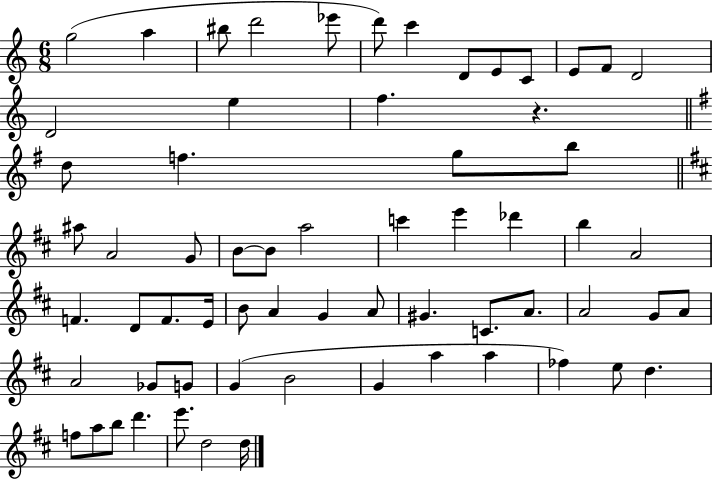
G5/h A5/q B#5/e D6/h Eb6/e D6/e C6/q D4/e E4/e C4/e E4/e F4/e D4/h D4/h E5/q F5/q. R/q. D5/e F5/q. G5/e B5/e A#5/e A4/h G4/e B4/e B4/e A5/h C6/q E6/q Db6/q B5/q A4/h F4/q. D4/e F4/e. E4/s B4/e A4/q G4/q A4/e G#4/q. C4/e. A4/e. A4/h G4/e A4/e A4/h Gb4/e G4/e G4/q B4/h G4/q A5/q A5/q Fb5/q E5/e D5/q. F5/e A5/e B5/e D6/q. E6/e. D5/h D5/s